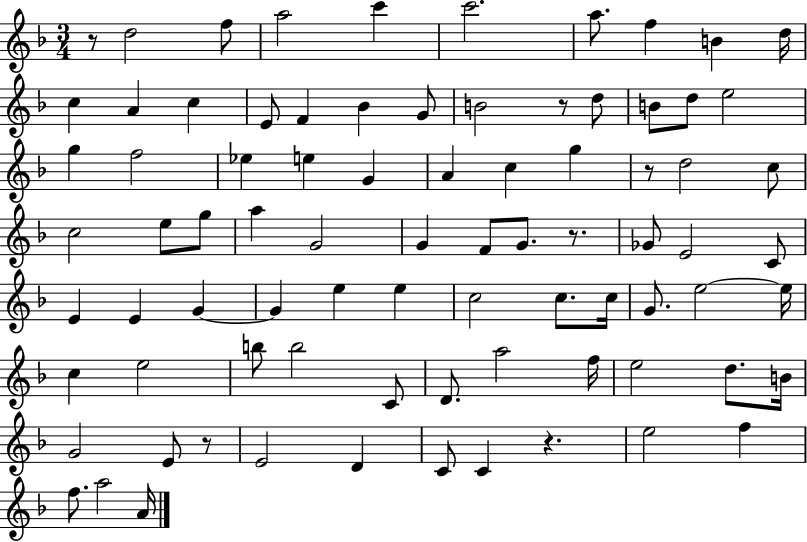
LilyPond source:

{
  \clef treble
  \numericTimeSignature
  \time 3/4
  \key f \major
  r8 d''2 f''8 | a''2 c'''4 | c'''2. | a''8. f''4 b'4 d''16 | \break c''4 a'4 c''4 | e'8 f'4 bes'4 g'8 | b'2 r8 d''8 | b'8 d''8 e''2 | \break g''4 f''2 | ees''4 e''4 g'4 | a'4 c''4 g''4 | r8 d''2 c''8 | \break c''2 e''8 g''8 | a''4 g'2 | g'4 f'8 g'8. r8. | ges'8 e'2 c'8 | \break e'4 e'4 g'4~ | g'4 e''4 e''4 | c''2 c''8. c''16 | g'8. e''2~ e''16 | \break c''4 e''2 | b''8 b''2 c'8 | d'8. a''2 f''16 | e''2 d''8. b'16 | \break g'2 e'8 r8 | e'2 d'4 | c'8 c'4 r4. | e''2 f''4 | \break f''8. a''2 a'16 | \bar "|."
}